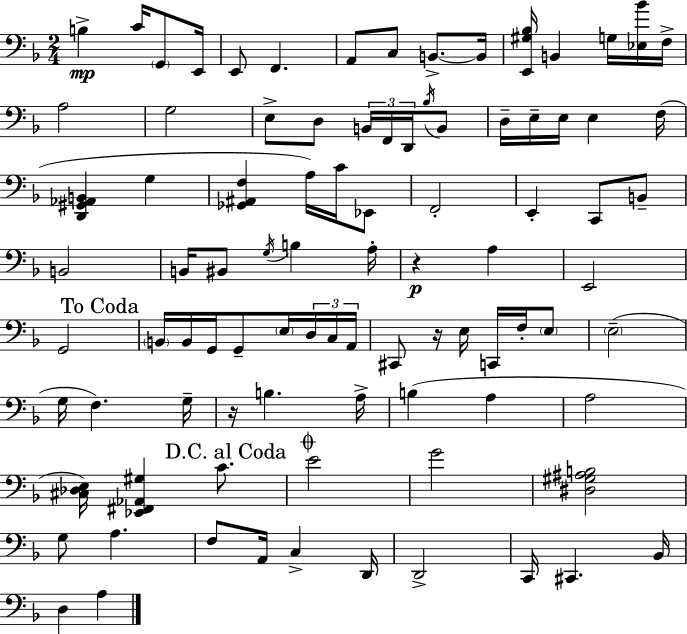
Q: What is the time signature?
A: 2/4